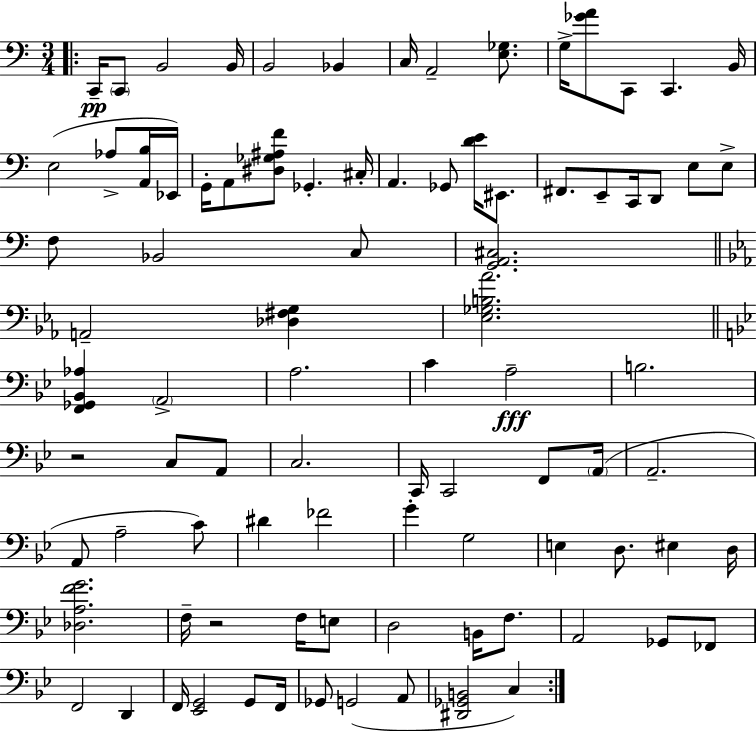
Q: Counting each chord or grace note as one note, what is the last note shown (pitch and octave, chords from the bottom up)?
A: C3